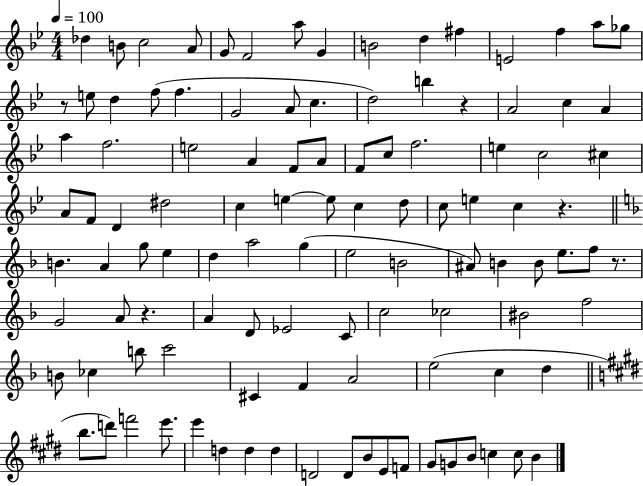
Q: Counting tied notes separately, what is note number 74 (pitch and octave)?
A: B#4